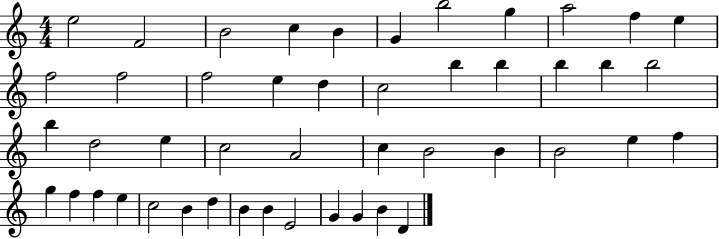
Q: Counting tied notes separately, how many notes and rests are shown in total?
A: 47